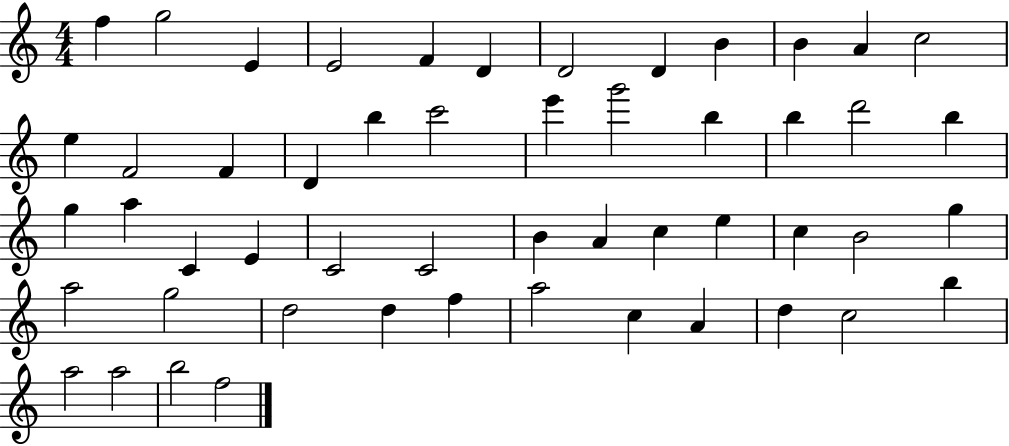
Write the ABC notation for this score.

X:1
T:
M:4/4
L:1/8
K:C
f2 g4 E2 | E4 F2 D2 | D4 D2 B2 | B2 A2 c4 |
e2 F4 F2 | D2 b2 c'4 | e'2 g'4 b2 | b2 d'4 b2 |
g2 a2 C2 E2 | C4 C4 | B2 A2 c2 e2 | c2 B4 g2 |
a4 g4 | d4 d2 f2 | a4 c2 A2 | d2 c4 b2 |
a4 a4 | b4 f4 |]